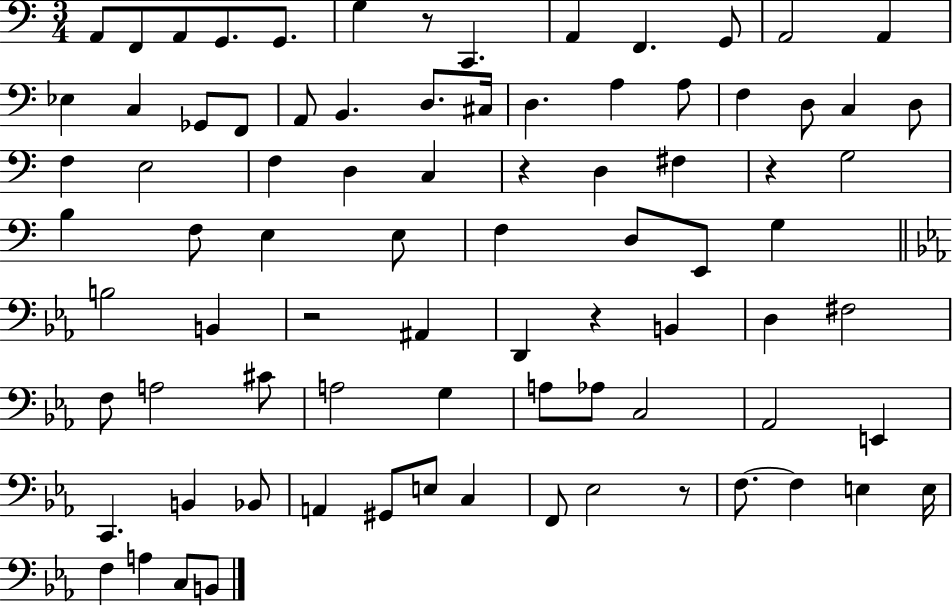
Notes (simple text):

A2/e F2/e A2/e G2/e. G2/e. G3/q R/e C2/q. A2/q F2/q. G2/e A2/h A2/q Eb3/q C3/q Gb2/e F2/e A2/e B2/q. D3/e. C#3/s D3/q. A3/q A3/e F3/q D3/e C3/q D3/e F3/q E3/h F3/q D3/q C3/q R/q D3/q F#3/q R/q G3/h B3/q F3/e E3/q E3/e F3/q D3/e E2/e G3/q B3/h B2/q R/h A#2/q D2/q R/q B2/q D3/q F#3/h F3/e A3/h C#4/e A3/h G3/q A3/e Ab3/e C3/h Ab2/h E2/q C2/q. B2/q Bb2/e A2/q G#2/e E3/e C3/q F2/e Eb3/h R/e F3/e. F3/q E3/q E3/s F3/q A3/q C3/e B2/e